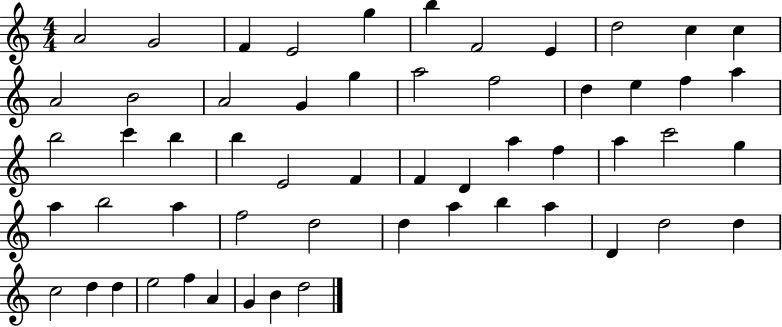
X:1
T:
M:4/4
L:1/8
K:C
A4 G4 | F2 E4 g2 | b2 F4 E2 | d4 c2 c2 |
A4 B4 | A4 G2 g2 | a4 f4 | d2 e2 f2 a2 |
b4 c'2 b2 | b2 E4 F2 | F2 D2 a2 f2 | a2 c'4 g2 |
a2 b4 a2 | f4 d4 | d2 a2 b2 a2 | D2 d4 d2 |
c4 d2 d2 | e4 f2 A2 | G2 B2 d4 |]